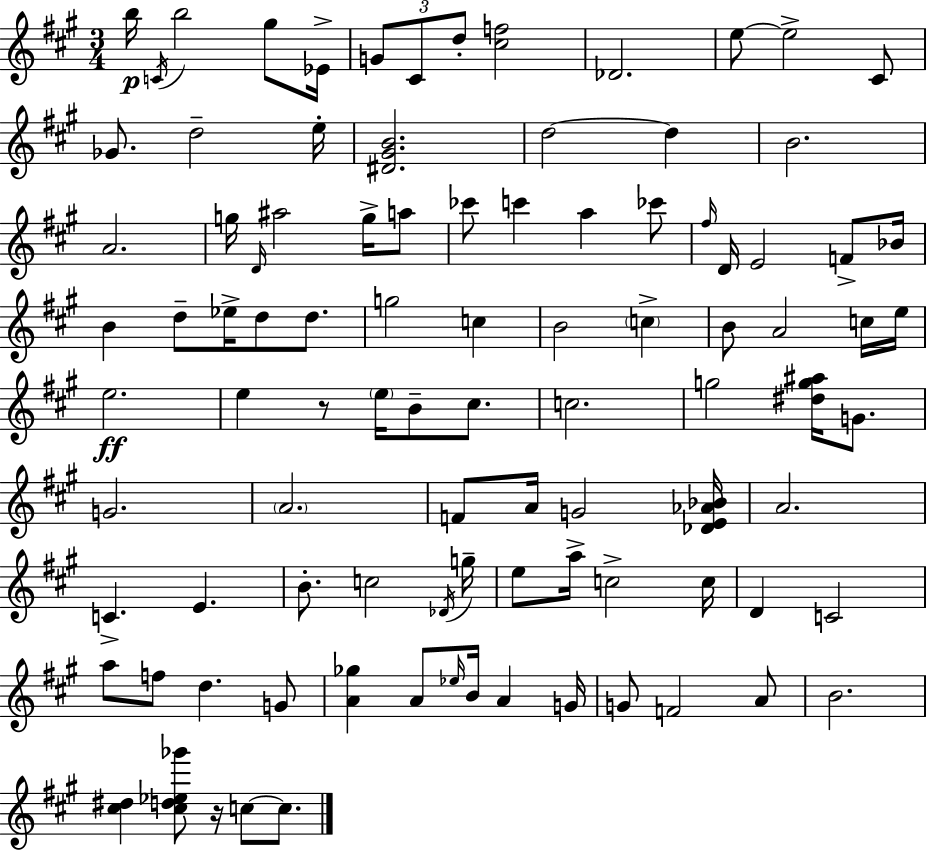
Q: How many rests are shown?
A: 2